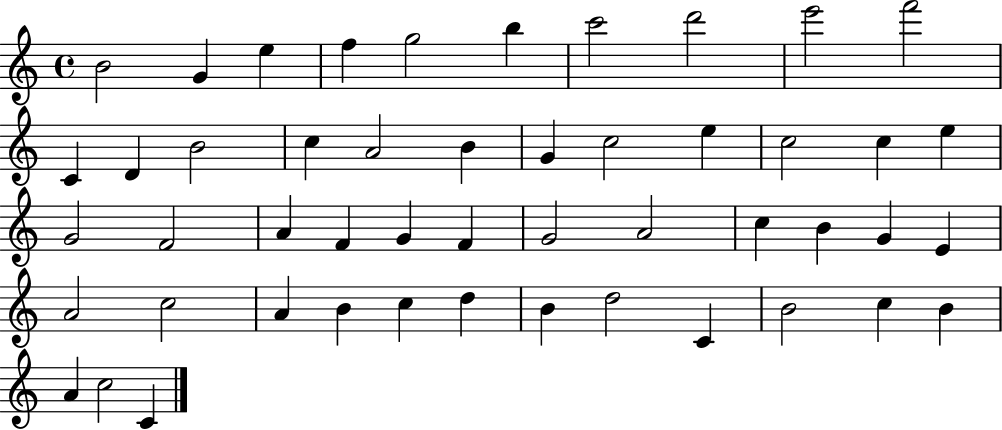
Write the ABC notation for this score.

X:1
T:
M:C
L:1/8
K:C
B4 G2 e2 | f2 g4 b2 | c'4 d'4 | e'4 f'4 |
C2 D2 B4 | c2 A4 B2 | G2 c4 e2 | c4 c2 e2 |
G4 F4 | A2 F2 G2 F2 | G4 A4 | c2 B2 G2 E2 |
A4 c4 | A2 B2 c2 d2 | B2 d4 C2 | B4 c2 B2 |
A2 c4 C2 |]